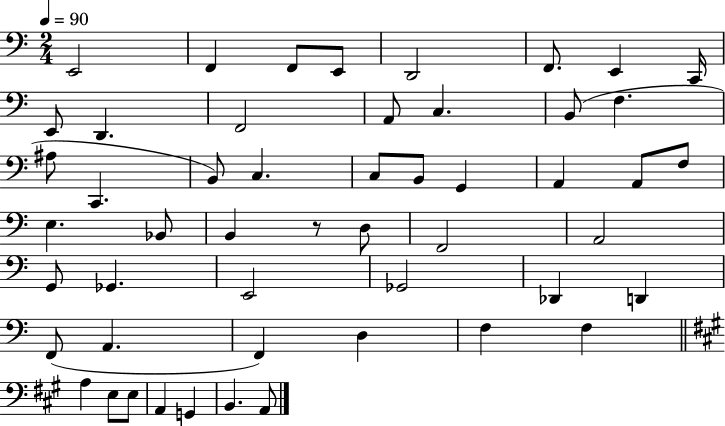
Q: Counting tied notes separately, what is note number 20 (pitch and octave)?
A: C3